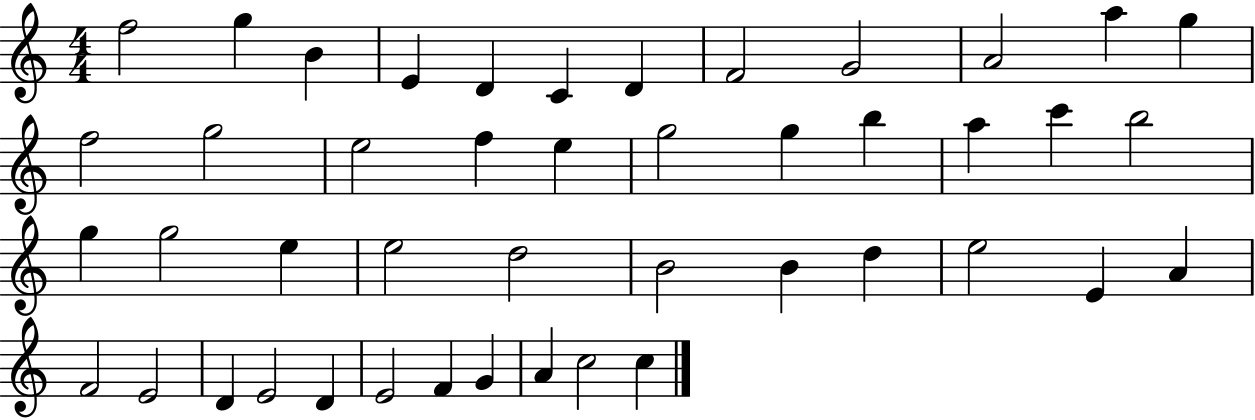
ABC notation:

X:1
T:
M:4/4
L:1/8
K:C
f4 g2 B2 | E2 D2 C2 D2 | F4 G4 | A4 a2 g2 |
f4 g4 | e4 f2 e2 | g4 g2 b2 | a2 c'2 b4 |
g2 g4 e2 | e4 d4 | B4 B2 d2 | e4 E2 A2 |
F4 E4 | D2 E4 D2 | E4 F2 G2 | A2 c4 c2 |]